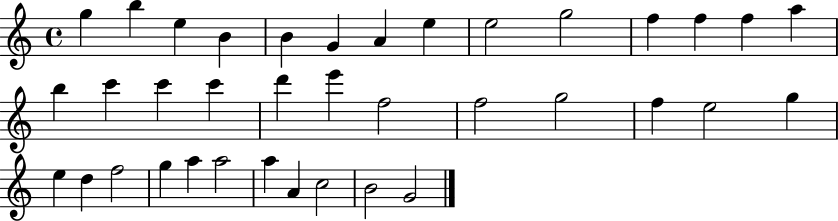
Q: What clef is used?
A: treble